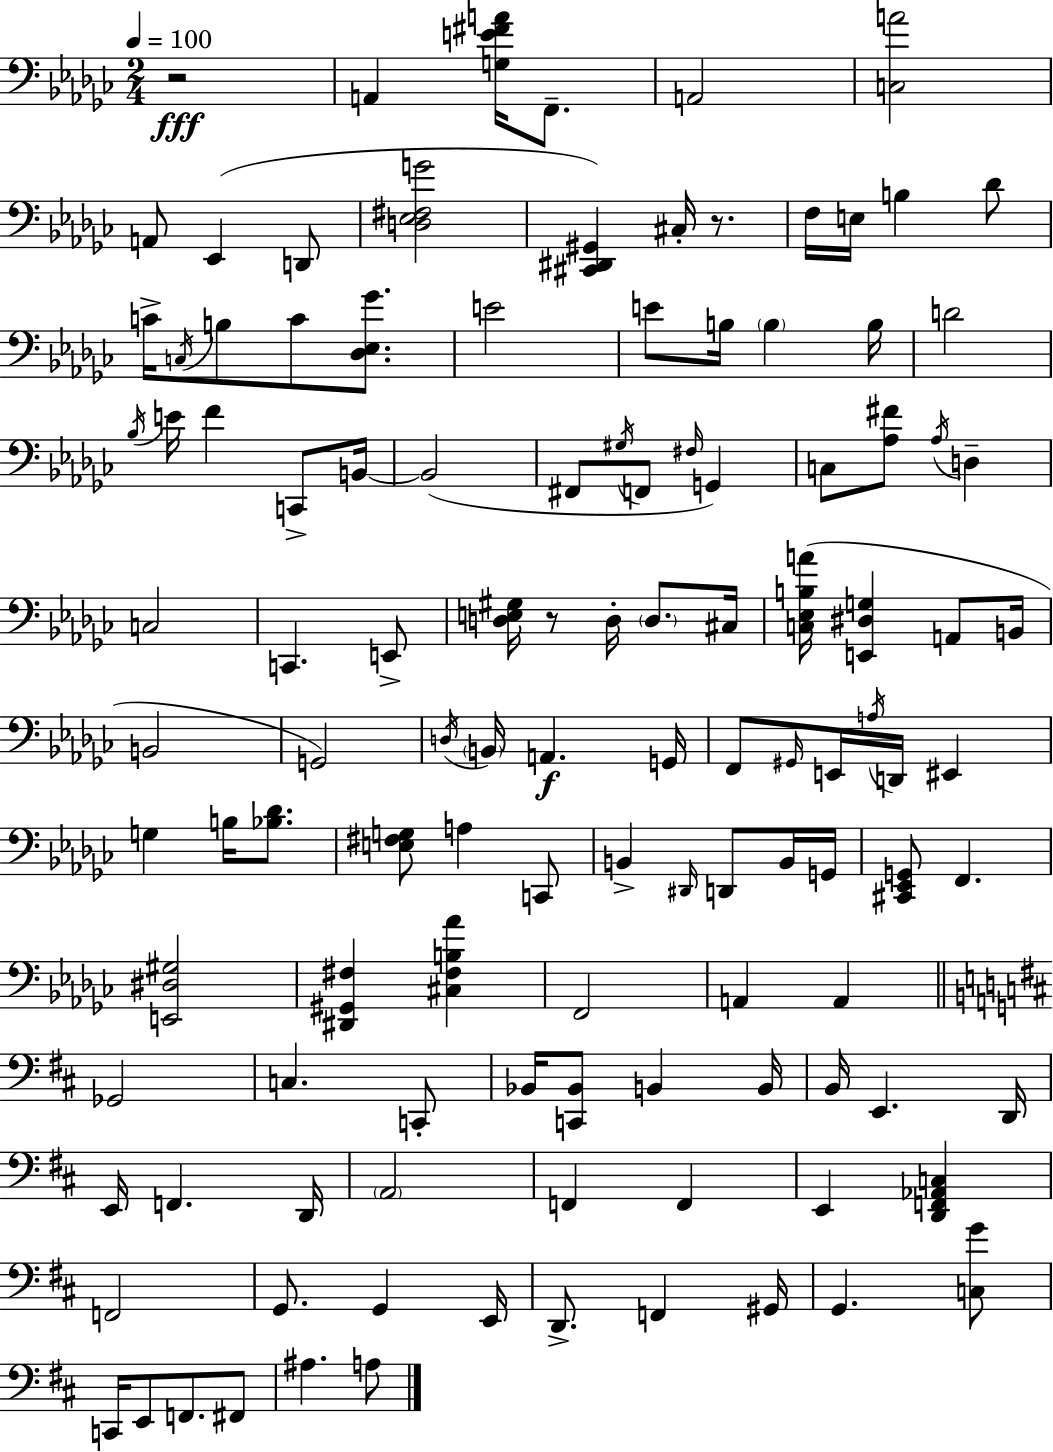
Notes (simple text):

R/h A2/q [G3,E4,F#4,A4]/s F2/e. A2/h [C3,A4]/h A2/e Eb2/q D2/e [D3,Eb3,F#3,G4]/h [C#2,D#2,G#2]/q C#3/s R/e. F3/s E3/s B3/q Db4/e C4/s {C3/s} B3/e C4/e [Db3,Eb3,Gb4]/e. E4/h E4/e B3/s B3/q B3/s D4/h {Bb3/s} E4/s F4/q C2/e B2/s B2/h F#2/e {G#3/s} F2/e {F#3/s} G2/q C3/e [Ab3,F#4]/e {Ab3/s} D3/q C3/h C2/q. E2/e [D3,E3,G#3]/s R/e D3/s D3/e. C#3/s [C3,Eb3,B3,A4]/s [E2,D#3,G3]/q A2/e B2/s B2/h G2/h {D3/s} B2/s A2/q. G2/s F2/e {G#2/s} E2/s {A3/s} D2/s E#2/q G3/q B3/s [Bb3,Db4]/e. [E3,F#3,G3]/e A3/q C2/e B2/q {D#2/s} D2/e B2/s G2/s [C#2,Eb2,G2]/e F2/q. [E2,D#3,G#3]/h [D#2,G#2,F#3]/q [C#3,F#3,B3,Ab4]/q F2/h A2/q A2/q Gb2/h C3/q. C2/e Bb2/s [C2,Bb2]/e B2/q B2/s B2/s E2/q. D2/s E2/s F2/q. D2/s A2/h F2/q F2/q E2/q [D2,F2,Ab2,C3]/q F2/h G2/e. G2/q E2/s D2/e. F2/q G#2/s G2/q. [C3,G4]/e C2/s E2/e F2/e. F#2/e A#3/q. A3/e